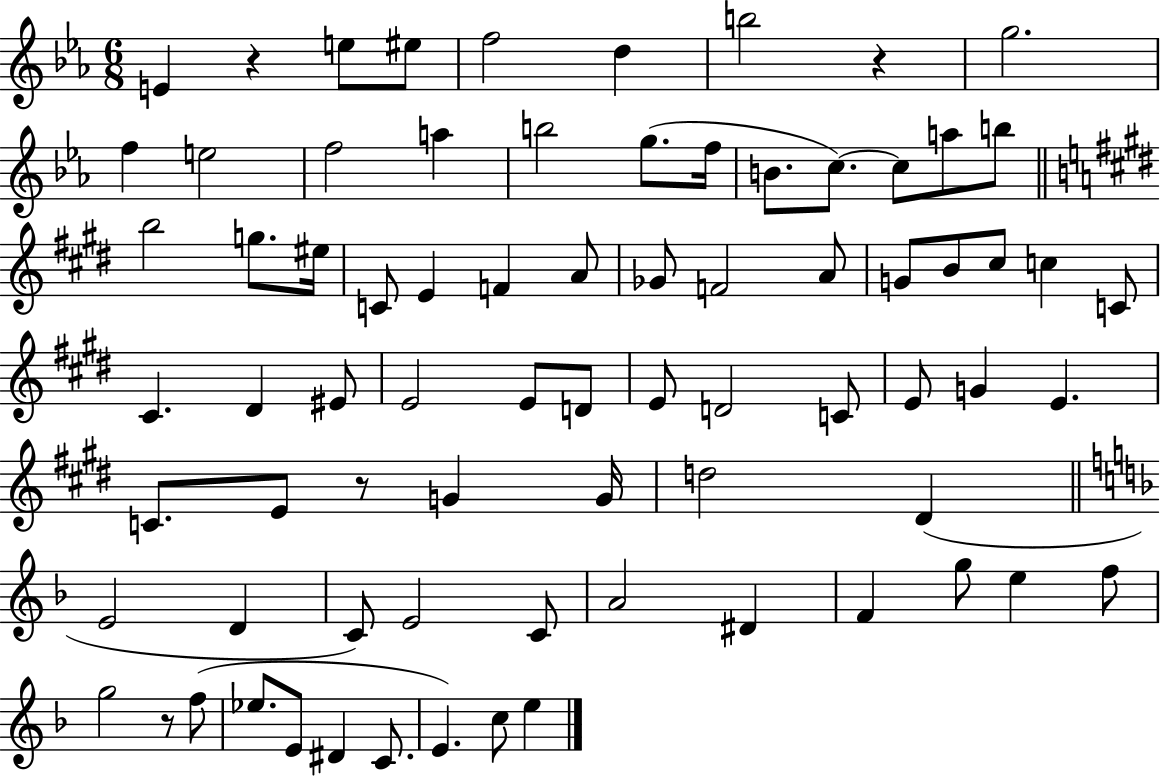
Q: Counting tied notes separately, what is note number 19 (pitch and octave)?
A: B5